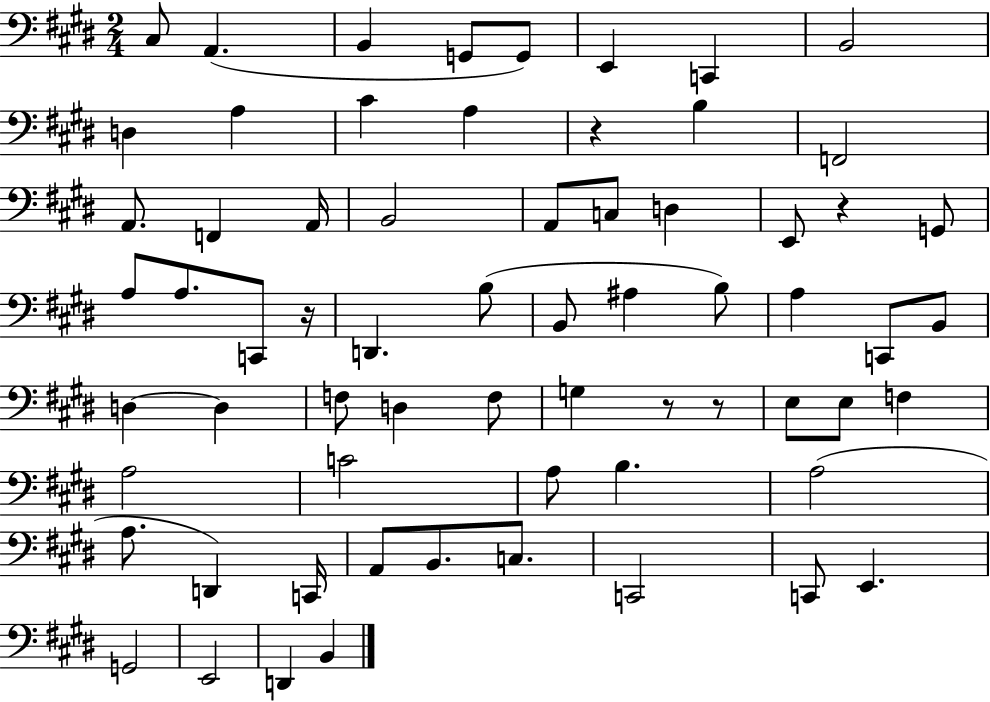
{
  \clef bass
  \numericTimeSignature
  \time 2/4
  \key e \major
  cis8 a,4.( | b,4 g,8 g,8) | e,4 c,4 | b,2 | \break d4 a4 | cis'4 a4 | r4 b4 | f,2 | \break a,8. f,4 a,16 | b,2 | a,8 c8 d4 | e,8 r4 g,8 | \break a8 a8. c,8 r16 | d,4. b8( | b,8 ais4 b8) | a4 c,8 b,8 | \break d4~ d4 | f8 d4 f8 | g4 r8 r8 | e8 e8 f4 | \break a2 | c'2 | a8 b4. | a2( | \break a8. d,4) c,16 | a,8 b,8. c8. | c,2 | c,8 e,4. | \break g,2 | e,2 | d,4 b,4 | \bar "|."
}